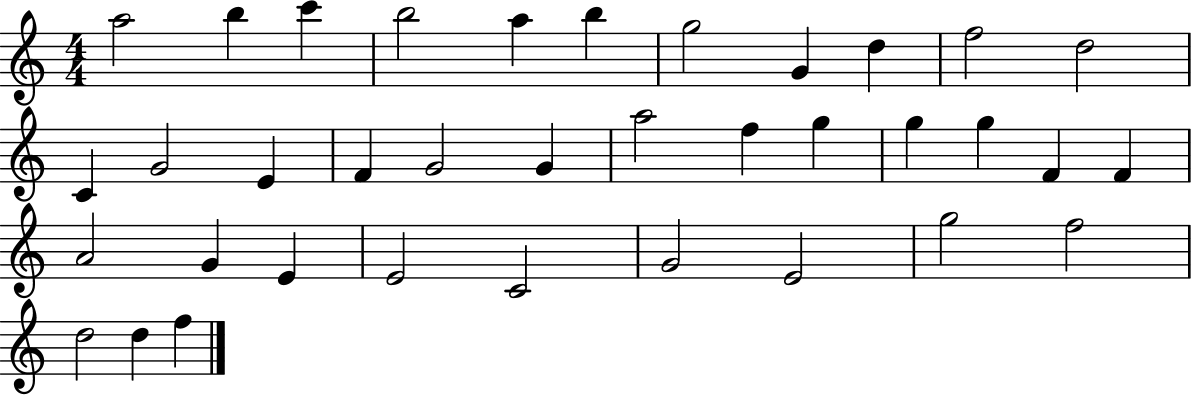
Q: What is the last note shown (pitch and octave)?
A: F5